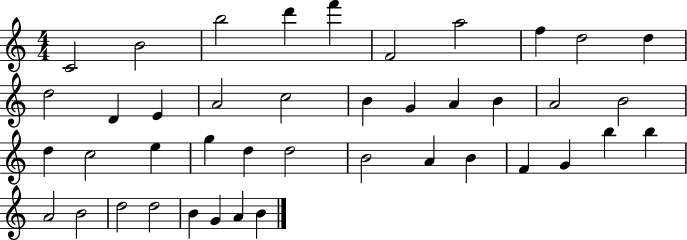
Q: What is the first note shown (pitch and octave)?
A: C4